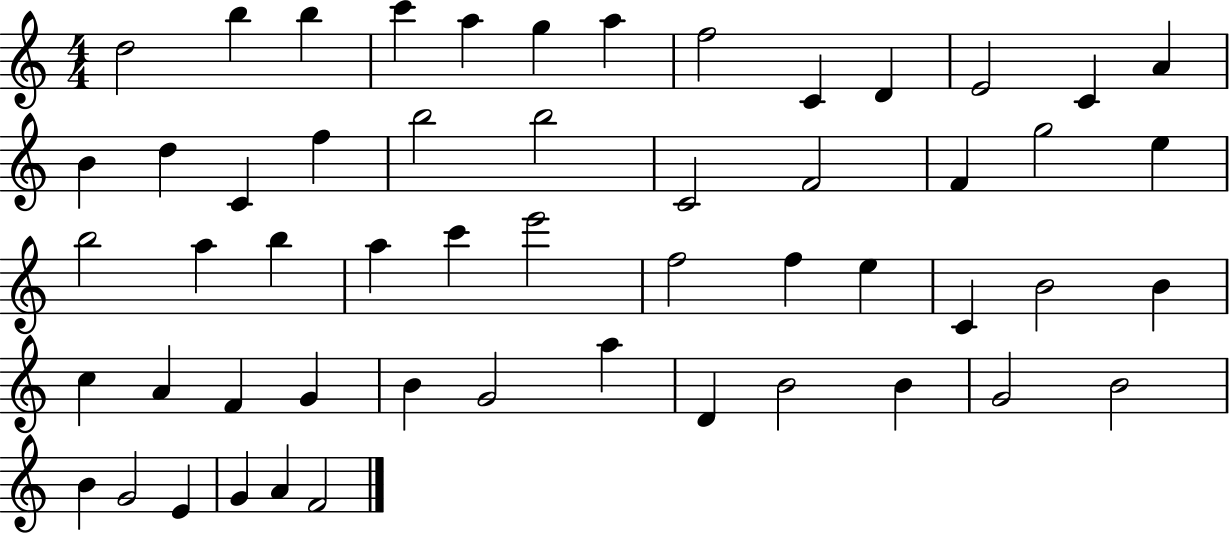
X:1
T:
M:4/4
L:1/8
K:C
d4 b2 b2 | c'2 a2 g2 a2 | f4 C2 D2 | E4 C2 A2 |
B2 d2 C2 f2 | b4 b4 | C4 F4 | F2 g4 e2 |
b4 a2 b2 | a2 c'2 e'4 | f4 f2 e2 | C2 B4 B2 |
c2 A2 F2 G2 | B2 G4 a2 | D2 B4 B2 | G4 B4 |
B2 G4 E2 | G2 A2 F4 |]